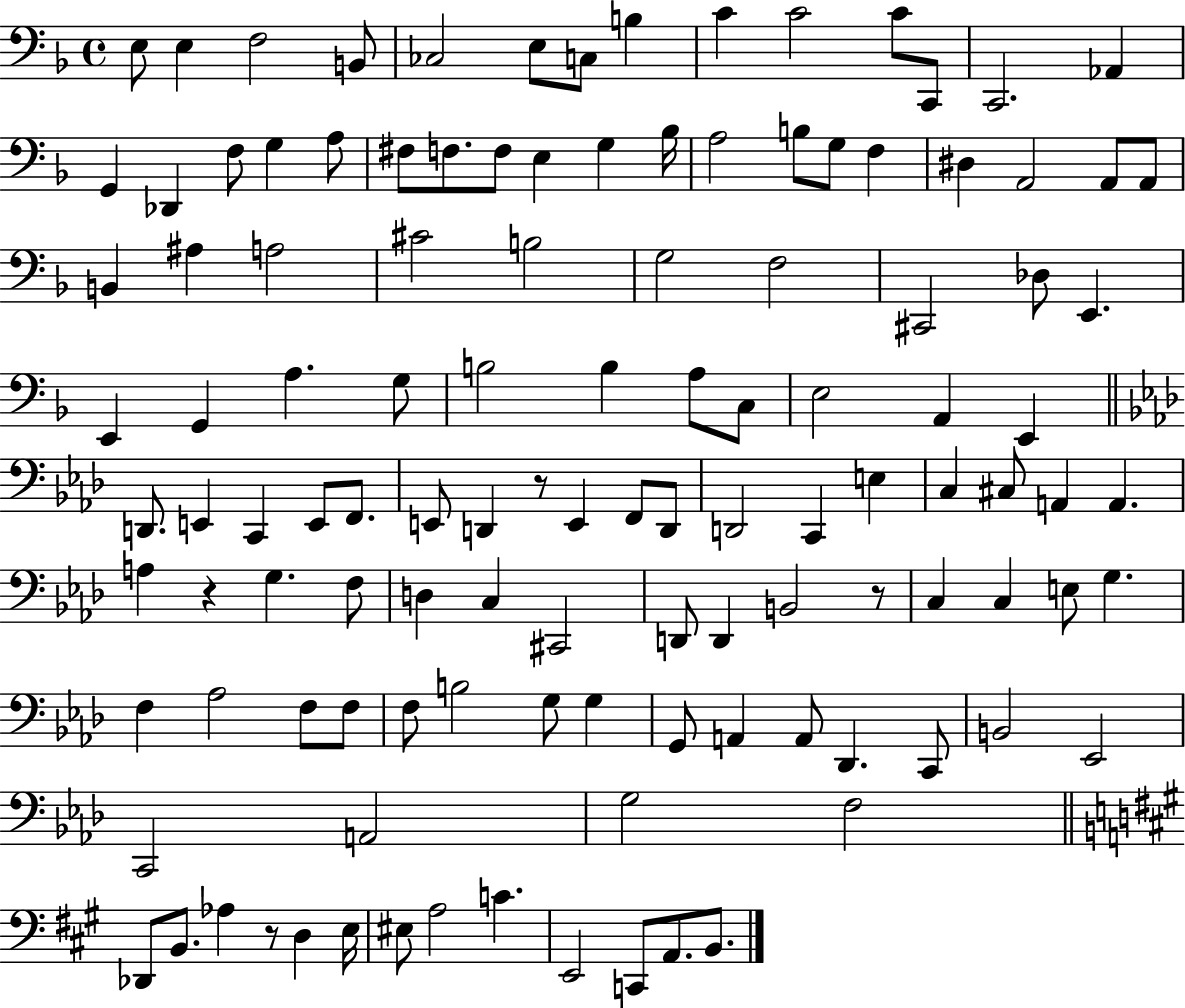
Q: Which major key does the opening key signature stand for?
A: F major